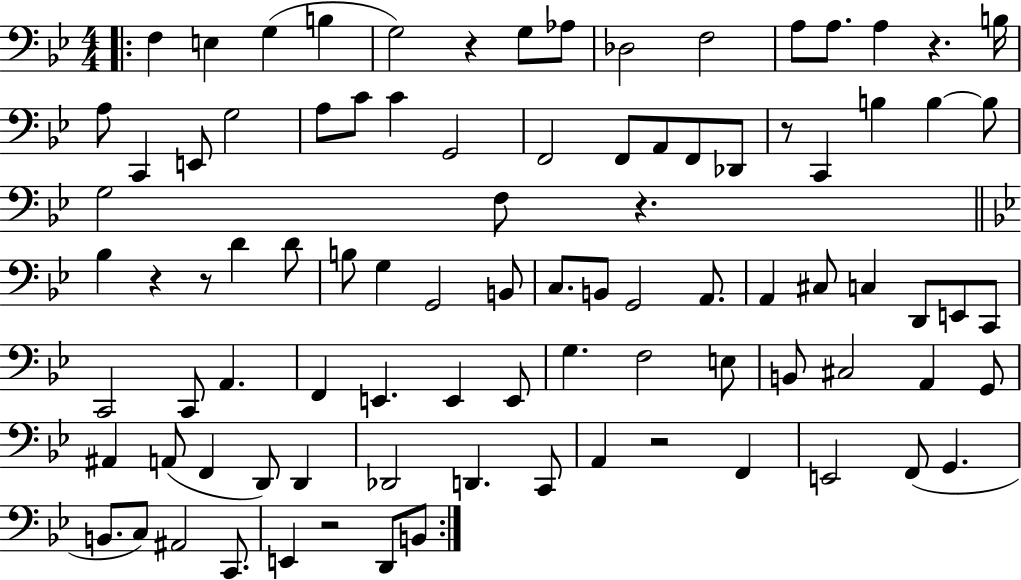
F3/q E3/q G3/q B3/q G3/h R/q G3/e Ab3/e Db3/h F3/h A3/e A3/e. A3/q R/q. B3/s A3/e C2/q E2/e G3/h A3/e C4/e C4/q G2/h F2/h F2/e A2/e F2/e Db2/e R/e C2/q B3/q B3/q B3/e G3/h F3/e R/q. Bb3/q R/q R/e D4/q D4/e B3/e G3/q G2/h B2/e C3/e. B2/e G2/h A2/e. A2/q C#3/e C3/q D2/e E2/e C2/e C2/h C2/e A2/q. F2/q E2/q. E2/q E2/e G3/q. F3/h E3/e B2/e C#3/h A2/q G2/e A#2/q A2/e F2/q D2/e D2/q Db2/h D2/q. C2/e A2/q R/h F2/q E2/h F2/e G2/q. B2/e. C3/e A#2/h C2/e. E2/q R/h D2/e B2/e